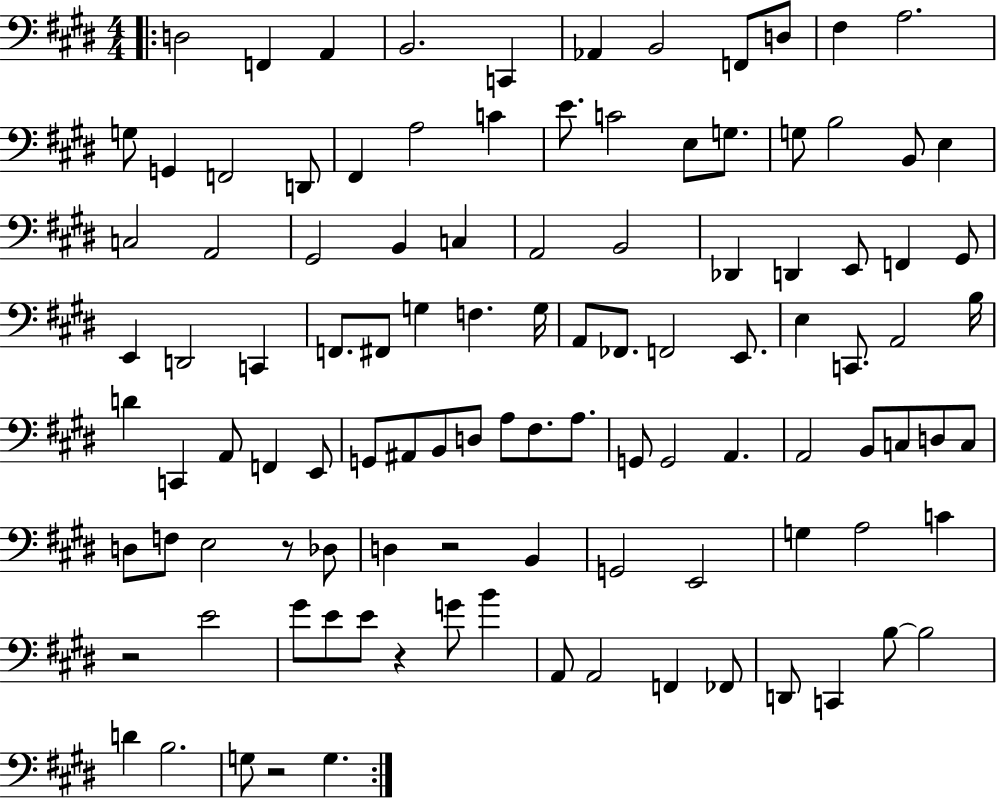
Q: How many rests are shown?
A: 5